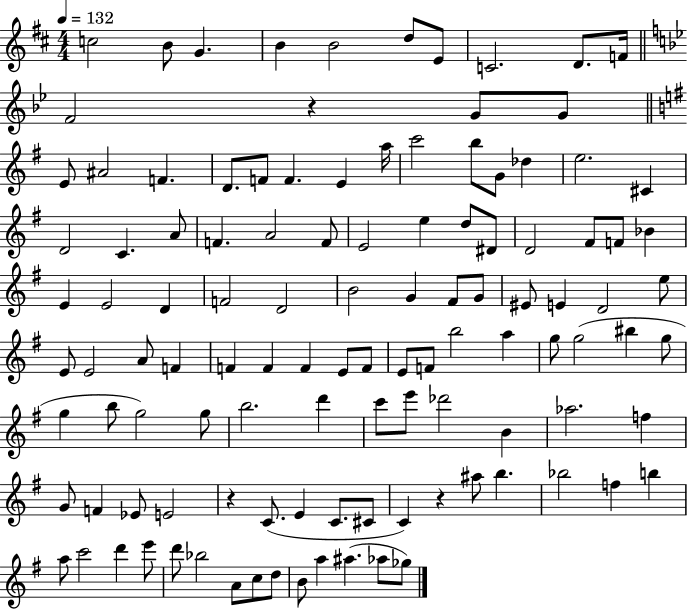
C5/h B4/e G4/q. B4/q B4/h D5/e E4/e C4/h. D4/e. F4/s F4/h R/q G4/e G4/e E4/e A#4/h F4/q. D4/e. F4/e F4/q. E4/q A5/s C6/h B5/e G4/e Db5/q E5/h. C#4/q D4/h C4/q. A4/e F4/q. A4/h F4/e E4/h E5/q D5/e D#4/e D4/h F#4/e F4/e Bb4/q E4/q E4/h D4/q F4/h D4/h B4/h G4/q F#4/e G4/e E#4/e E4/q D4/h E5/e E4/e E4/h A4/e F4/q F4/q F4/q F4/q E4/e F4/e E4/e F4/e B5/h A5/q G5/e G5/h B#5/q G5/e G5/q B5/e G5/h G5/e B5/h. D6/q C6/e E6/e Db6/h B4/q Ab5/h. F5/q G4/e F4/q Eb4/e E4/h R/q C4/e. E4/q C4/e. C#4/e C4/q R/q A#5/e B5/q. Bb5/h F5/q B5/q A5/e C6/h D6/q E6/e D6/e Bb5/h A4/e C5/e D5/e B4/e A5/q A#5/q. Ab5/e Gb5/e